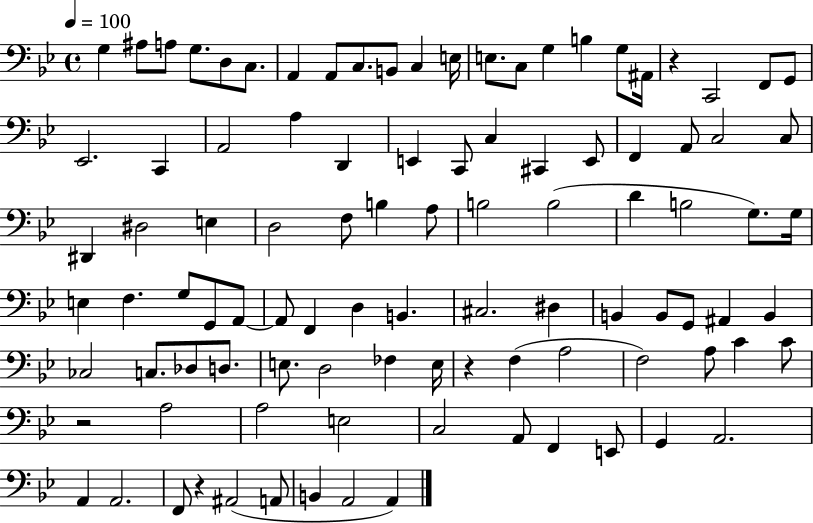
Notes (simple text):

G3/q A#3/e A3/e G3/e. D3/e C3/e. A2/q A2/e C3/e. B2/e C3/q E3/s E3/e. C3/e G3/q B3/q G3/e A#2/s R/q C2/h F2/e G2/e Eb2/h. C2/q A2/h A3/q D2/q E2/q C2/e C3/q C#2/q E2/e F2/q A2/e C3/h C3/e D#2/q D#3/h E3/q D3/h F3/e B3/q A3/e B3/h B3/h D4/q B3/h G3/e. G3/s E3/q F3/q. G3/e G2/e A2/e A2/e F2/q D3/q B2/q. C#3/h. D#3/q B2/q B2/e G2/e A#2/q B2/q Cb3/h C3/e. Db3/e D3/e. E3/e. D3/h Fb3/q E3/s R/q F3/q A3/h F3/h A3/e C4/q C4/e R/h A3/h A3/h E3/h C3/h A2/e F2/q E2/e G2/q A2/h. A2/q A2/h. F2/e R/q A#2/h A2/e B2/q A2/h A2/q